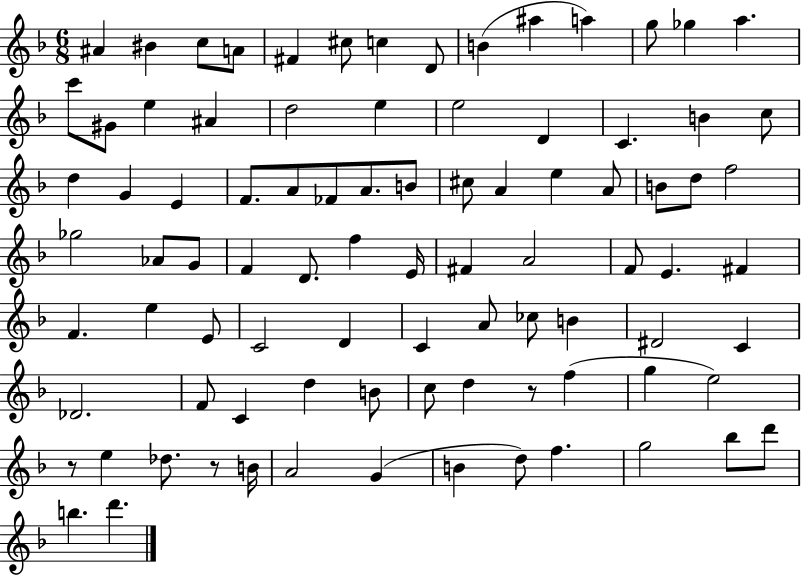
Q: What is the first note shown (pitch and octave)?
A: A#4